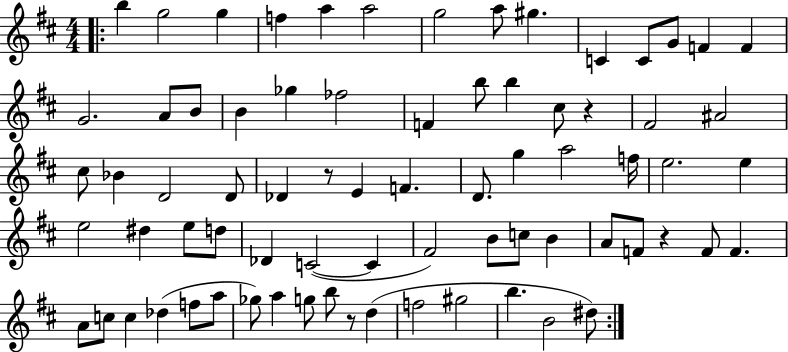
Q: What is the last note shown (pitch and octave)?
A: D#5